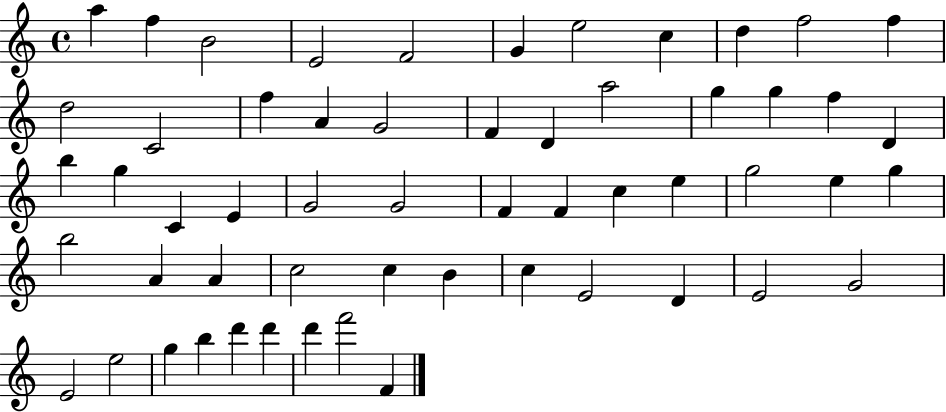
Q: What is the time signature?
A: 4/4